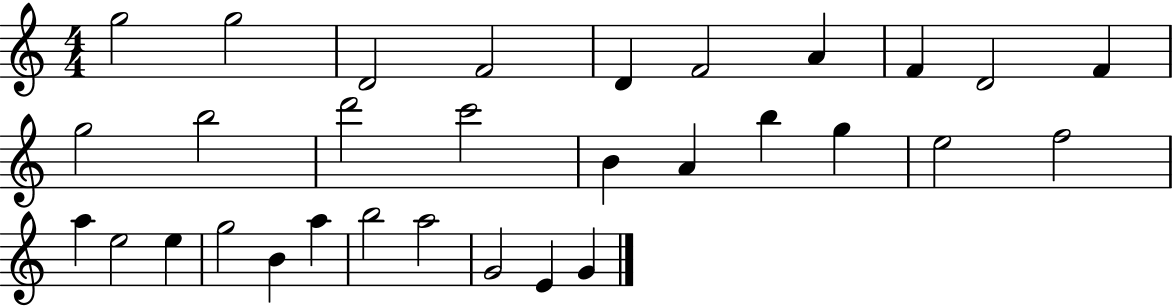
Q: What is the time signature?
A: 4/4